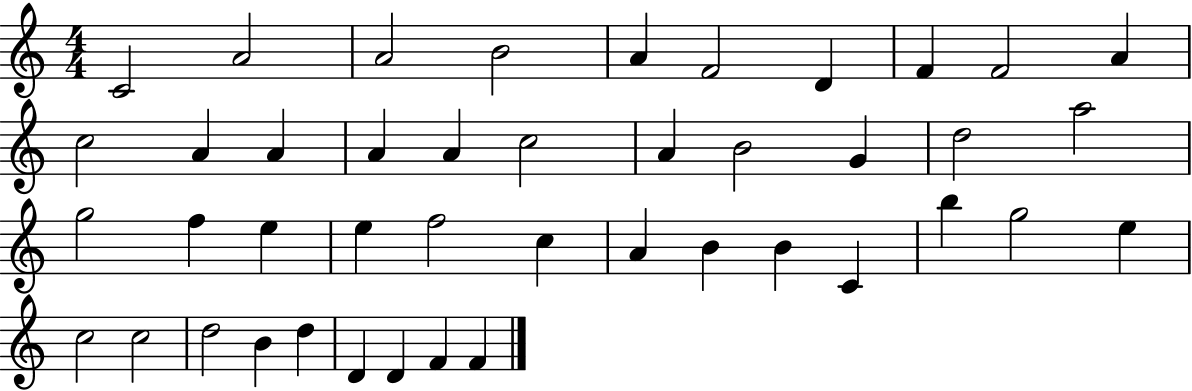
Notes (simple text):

C4/h A4/h A4/h B4/h A4/q F4/h D4/q F4/q F4/h A4/q C5/h A4/q A4/q A4/q A4/q C5/h A4/q B4/h G4/q D5/h A5/h G5/h F5/q E5/q E5/q F5/h C5/q A4/q B4/q B4/q C4/q B5/q G5/h E5/q C5/h C5/h D5/h B4/q D5/q D4/q D4/q F4/q F4/q